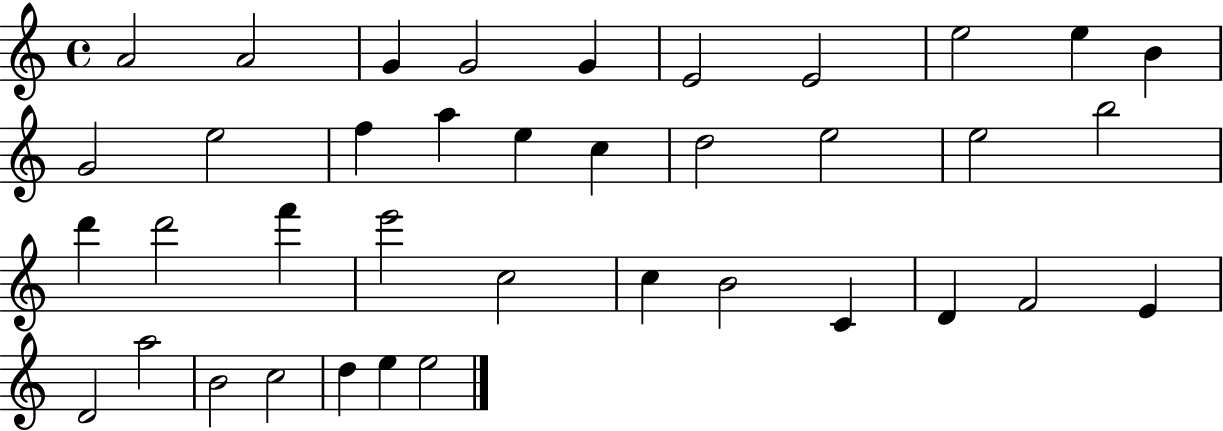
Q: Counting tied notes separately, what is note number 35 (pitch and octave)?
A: C5